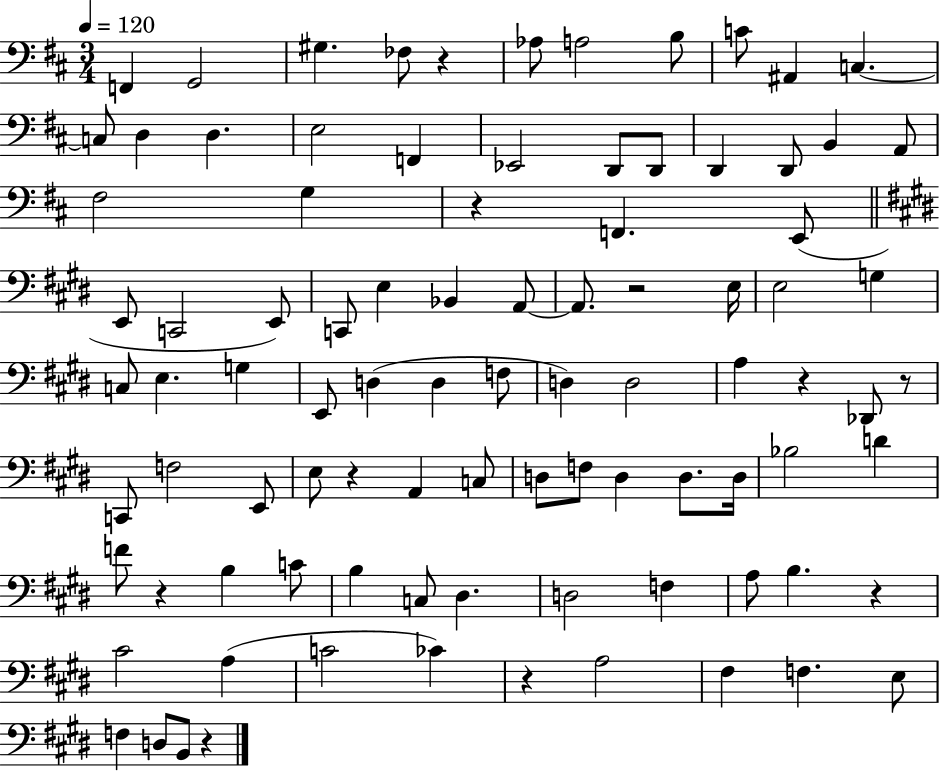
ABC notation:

X:1
T:
M:3/4
L:1/8
Q:1/4=120
K:D clef=bass
=F,,2 G,,4 | ^G,3 _F, z2 | _A, =A,4 B, | =C ^A,,2 =C,3- |
=C, D,2 D,3 | E,4 =F,,2 | _E,,4 D,, D,, | D,,2 D,, B,,2 A,, |
F,4 G,2 | z2 =F,,3 (E,, ||
K:E clef=bass
E,, =C,,4 E,,) | =C,, E,2 _B,,2 A,,- | A,,3/2 z4 E,/2 | E,4 =G,2 |
=C, E,3 =G,2 | E,, (=D,2 =D,2 =F, | =D,2) =D,4 | A,2 z2 _D,, z |
=C,, =F,4 E,, | E, z2 A,,2 =C, | =D, =F, =D,2 =D,3/2 =D,/2 | _B,4 =D2 |
=F z2 B,2 =C | B,2 =C, D,3 | =D,4 =F,2 | A, B,3 z2 |
C4 (A,2 | =C4 _C2) | z2 A,4 | F,2 =F,3 E, |
=F,2 =D, B,, z2 |]